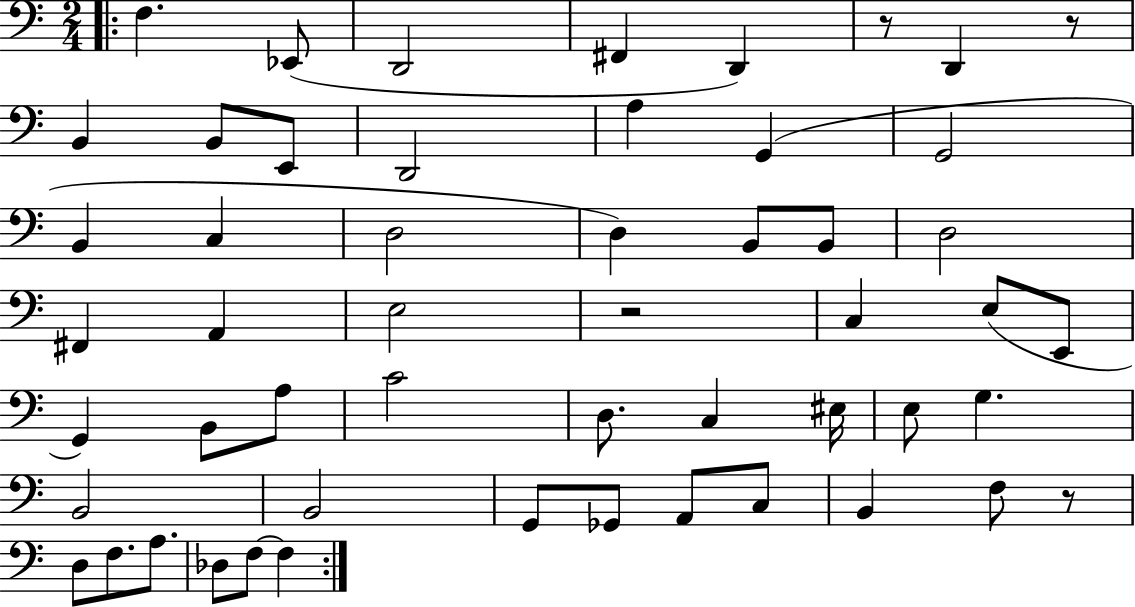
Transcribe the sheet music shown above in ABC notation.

X:1
T:
M:2/4
L:1/8
K:C clef=bass
|: F,3 (_E,, | D,,4 | ^F,,2 D,,2) | z D,,2 z |
B,,2 B,, E,, | D,,4 | A,2 (G,,2 | G,,4 |
B,,2 C,2 | D,4 | D,2) B,, B,, | D,4 |
^F,,2 A,,2 | E,4 | z4 | C,2 (E, E,, |
G,,2) B,, A, | C4 | D,3/2 C,2 ^E,/2 | E, G,3 |
B,,4 | B,,4 | G,, _G,, A,, C, | B,,2 F, z |
D, F,3/2 A,3/2 | _D, F,- F,2 :|